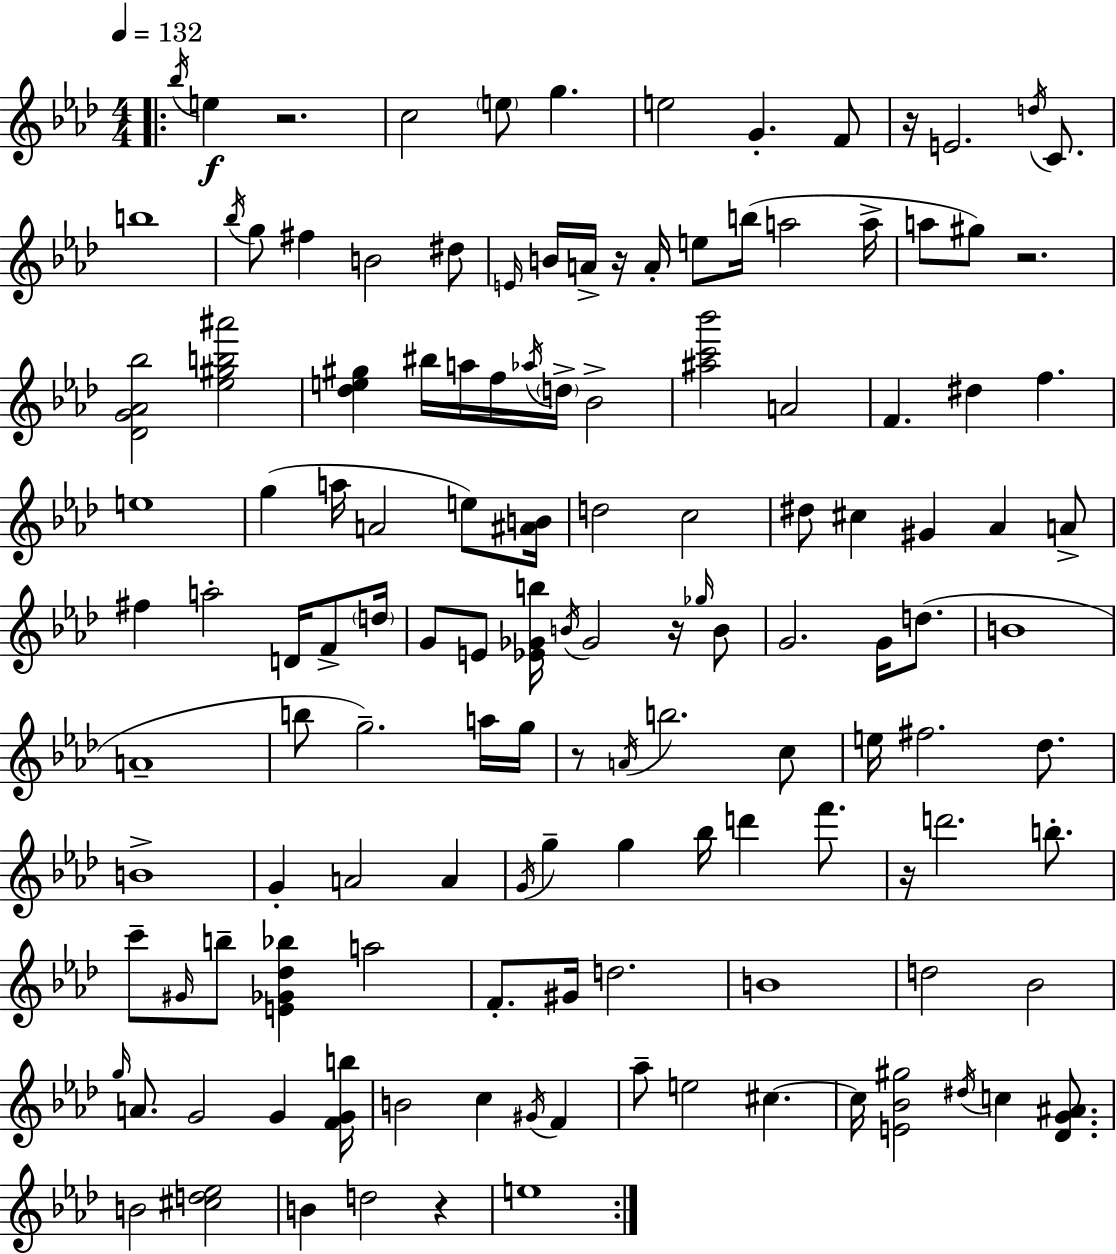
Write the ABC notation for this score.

X:1
T:
M:4/4
L:1/8
Q:1/4=132
K:Ab
|: {/b/2} !f!=e2 z6 | c4 =e g3 | =e4 .G3 F | z/2 =E6 {/=d/2} C3/2 |
=b8 | {/b/2} g ^f2 =B4 ^d | {=E/2} =B/2 !accent!=A/2 z/2 .=A/2 =e (=b/2 =a4 !accent!=a/2 | =a ^g) z6 |
[DGAb]4 [e^g=b^a']4 | [d=e^g]2 ^b/2 =a/2 f/2 {/_a/2} !accent!=d/2 !accent!_B4 | [^ac'b']4 =A4 | F3 ^d2 f3 |
=e8 | (g2 =a/2 =A4 =e) [^A=B]/2 | =d4 c4 | ^d ^c2 ^G2 A2 !accent!=A |
^f2 .=a4 =D/2 !accent!=F =d/2 | G =E [_E_G=b]/2 {/=B/2} _G4 z/2 {_g/2} =B | G6 G/2 (=d3/2 | =B8 |
!tenuto!=A8 | =b !tenuto!g6) =a/2 g/2 | z {/=A/2} =b6 c | =e/2 ^f6 d3/2 |
!accent!=B8 | .G2 =A4 =A2 | {/G/2} !tenuto!g2 g2 b/2 =d'2 f'3/2 | z/2 =d'6 .=b3/2 |
!tenuto!c' {^G/2} !tenuto!=b [=E_Gd_b]2 =a4 | .F3/2 ^G/2 =d6 | =B8 | =d4 B4 |
{g/2} =A3/2 G4 G2 [FG=b]/2 | =B4 c2 {/^G/2} F2 | !tenuto!a =e4 ^c3- | ^c/2 [=EB^g]4 {/^d/2} =c2 [_D=G^A]3/2 |
=B4 [^c=de]4 | =B2 =d4 z2 | =e8 :|